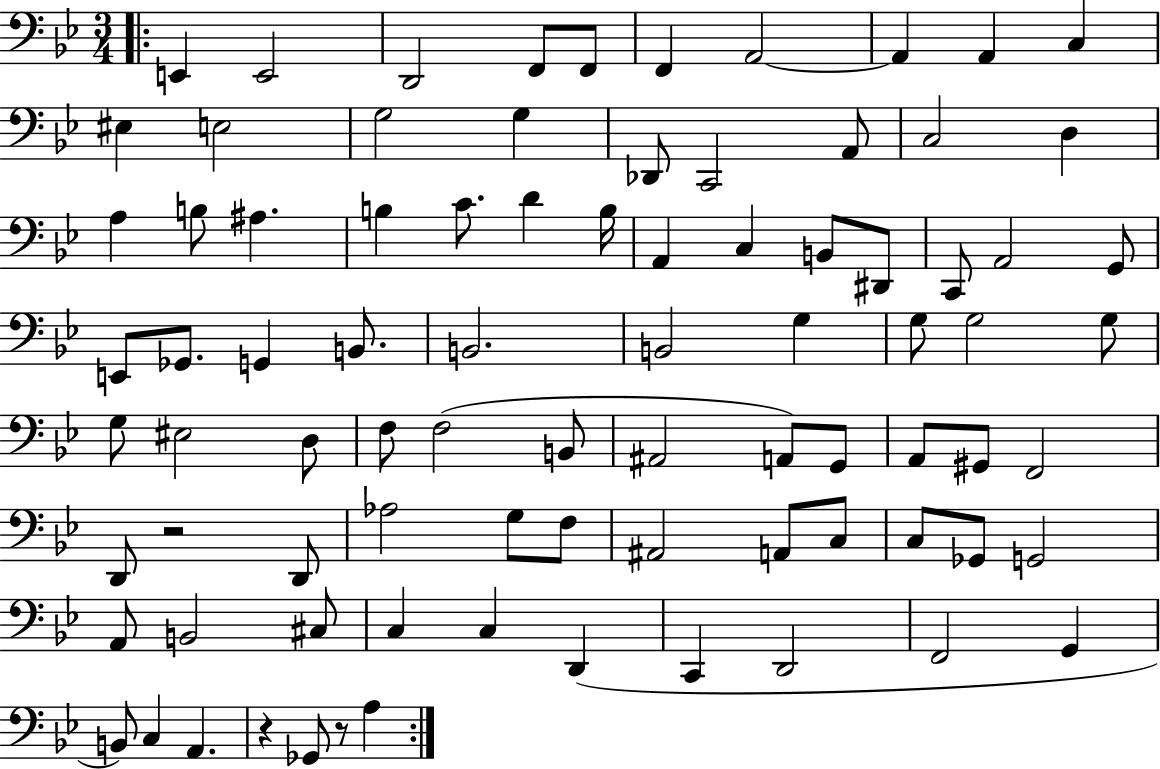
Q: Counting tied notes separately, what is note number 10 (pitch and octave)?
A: C3